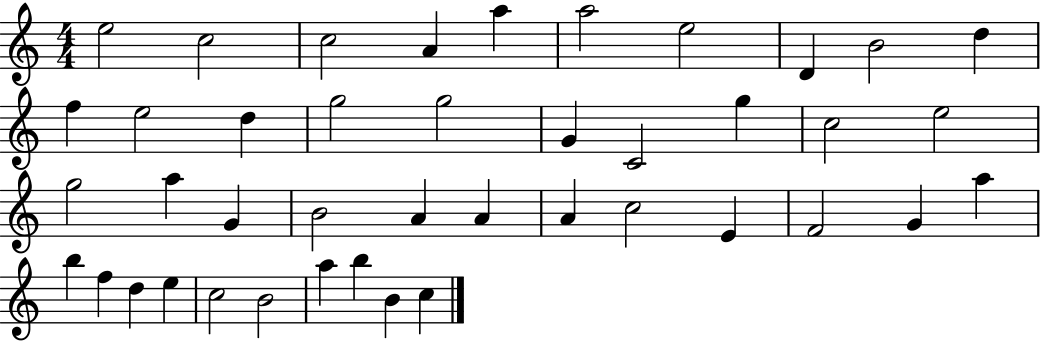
X:1
T:
M:4/4
L:1/8
K:C
e4 c4 | c4 A2 a2 | a4 e4 | D2 B4 d2 |
f2 e4 d2 | g4 g4 | G2 C4 g2 | c4 e4 |
g4 a2 G2 | B4 A2 A2 | A2 c4 E2 | F4 G2 a2 |
b2 f2 d2 e2 | c4 B4 | a2 b2 B2 c2 |]